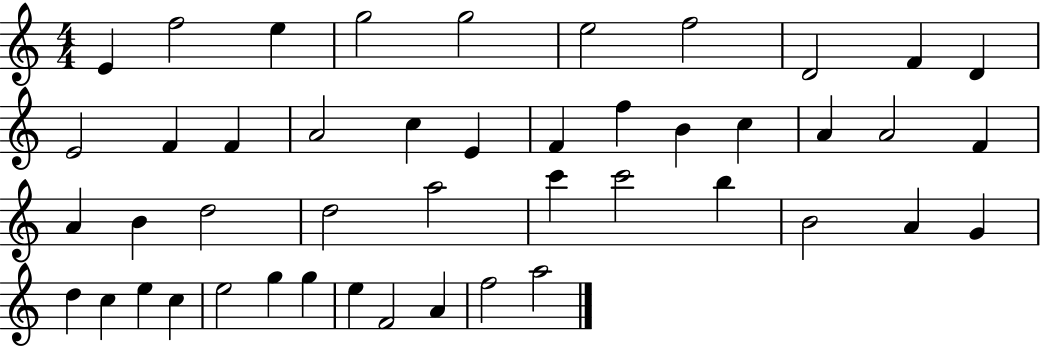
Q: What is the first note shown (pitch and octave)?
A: E4